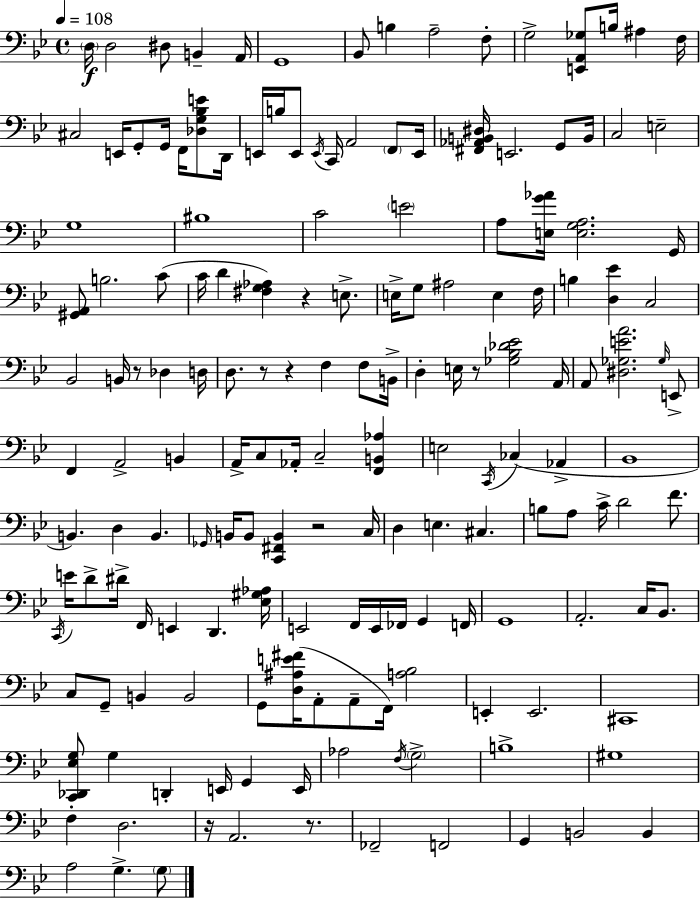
{
  \clef bass
  \time 4/4
  \defaultTimeSignature
  \key bes \major
  \tempo 4 = 108
  \parenthesize d16\f d2 dis8 b,4-- a,16 | g,1 | bes,8 b4 a2-- f8-. | g2-> <e, a, ges>8 b16 ais4 f16 | \break cis2 e,16 g,8-. g,16 f,16 <des g bes e'>8 d,16 | e,16 b16 e,8 \acciaccatura { e,16 } c,16 a,2 \parenthesize f,8 e,16 | <fis, aes, b, dis>16 e,2. g,8 b,16 | c2 e2-- | \break g1 | bis1 | c'2 \parenthesize e'2 | a8 <e g' aes'>16 <e g a>2. g,16 | \break <gis, a,>8 b2. c'8( | c'16 d'4 <fis g aes>4) r4 e8.-> | e16-> g8 ais2 e4 f16 | b4 <d ees'>4 c2 | \break bes,2 b,16 r8 des4 d16 | d8. r8 r4 f4 f8 b,16-> | d4-. e16 r8 <ges bes des' ees'>2 a,16 | a,8 <dis ges e' a'>2. \grace { ges16 } e,8-> | \break f,4 a,2-> b,4 | a,16-> c8 aes,16-. c2-- <f, b, aes>4 | e2 \acciaccatura { c,16 } ces4( aes,4-> | bes,1 | \break b,4.) d4 b,4. | \grace { ges,16 } b,16 b,8 <c, fis, b,>4 r2 c16 | d4 e4. cis4. | b8 a8 c'16-> d'2 f'8. | \break \acciaccatura { c,16 } e'16 d'8-> dis'16-> f,16 e,4 d,4. <ees gis aes>16 | e,2 f,16 e,16 fes,16 g,4 f,16 | g,1 | a,2.-. c16 bes,8. | \break c8 g,8-- b,4 b,2 | g,8 <d ais e' fis'>16( a,8-. a,8-- f,16) <a bes>2 | e,4-. e,2. | cis,1 | \break <c, des, ees g>8 g4 d,4-. e,16 g,4 e,16 | aes2 \acciaccatura { f16 } \parenthesize g2-> | b1-> | gis1 | \break f4-. d2. | r16 a,2. r8. | fes,2-- f,2 | g,4 b,2 b,4 | \break a2 g4.-> \parenthesize g8 | \bar "|."
}